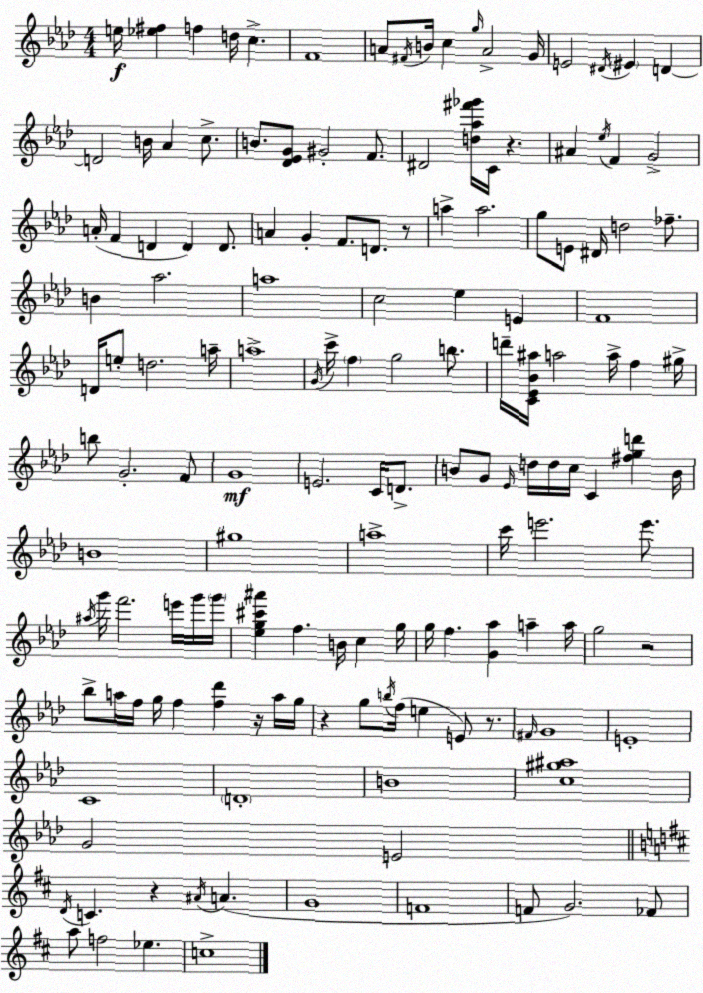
X:1
T:
M:4/4
L:1/8
K:Ab
!f!=e/2 [_e^f]2 =f2 =d/2 !accent!c3 | F8 | =A {/^F/2} =B/2 c2 {g/2} !accent!=A4 G/2 | =E4 {/^D/2} ^E2 =D2- |
=D4 =B/2 A2 !accent!c3/2 | =B3/2 [DEG] .^G4 F3/2 | ^D4 [=da^f'_g']/2 C/2 z3 | ^A2 {/e/2} F2 !accent!G4 |
(.=A/2 F2 =D2 =D2) =D3/2 | =A2 .G2 F3/2 =D3/2 z | !accent!=a2 =a6 | g =E ^D/2 =d4 !tenuto!_f3/2 |
=B2 a6 | =a8 | c4 e2 =E2 | F8 |
=D/2 .=e =d6 !tenuto!=a/2 | !accent!=a8 | {/G/2} !accent!c'/2 f2 g4 =b3/2 | !tenuto!=d'/2 [CEB^a]/2 =a4 !accent!=a/2 f2 !accent!^g/2 |
=b .G6 F | !mf!G8 | =E6 C/2 !accent!=D3/2 | =B G {E/2} =d/2 =d/2 c/2 C2 [^fg=d']2 =B/2 |
=B8 | ^g8 | !accent!=a8 | c'/2 =e'6 =e'3/2 |
{/^a/2} g'/2 f'6 =e'/2 g'/2 g'/2 | [eg^c'^a']2 f3 =B/2 =c2 g/2 | g/2 f3 [Ga]2 !tenuto!=a2 =a/2 | g4 z4 |
!accent!b =a/2 f/2 g/2 f2 [fd']2 z/2 =a/2 g/2 | z2 g {/=b/2} (f/2 =e2 =E) z3/2 | {^F/2} G8 | .=E8 |
C8 | .=D8 | =B8 | [c^g^a]8 |
G4 =E4 ||
K:D
{/D/2} =C3 z2 {/^A/2} (=A3 | G8 | =F8 | =F G6) _F |
a =f4 _e3 | !accent!=c8 |]